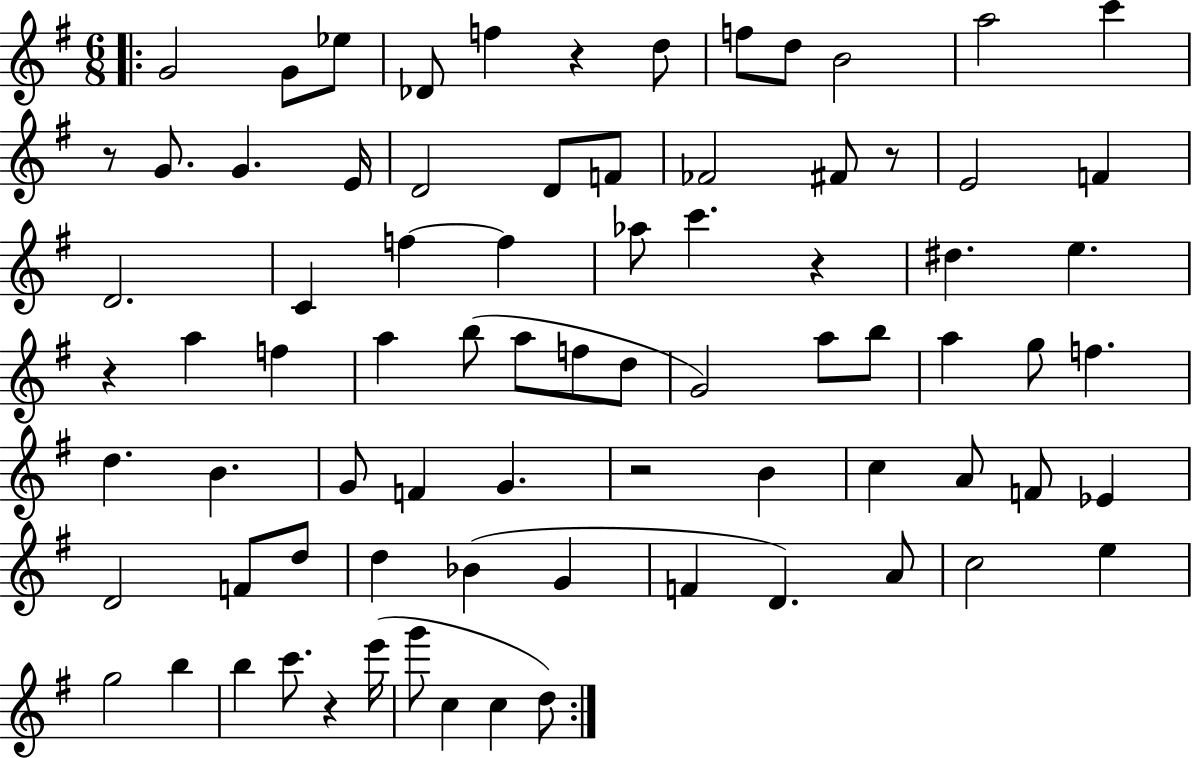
G4/h G4/e Eb5/e Db4/e F5/q R/q D5/e F5/e D5/e B4/h A5/h C6/q R/e G4/e. G4/q. E4/s D4/h D4/e F4/e Fb4/h F#4/e R/e E4/h F4/q D4/h. C4/q F5/q F5/q Ab5/e C6/q. R/q D#5/q. E5/q. R/q A5/q F5/q A5/q B5/e A5/e F5/e D5/e G4/h A5/e B5/e A5/q G5/e F5/q. D5/q. B4/q. G4/e F4/q G4/q. R/h B4/q C5/q A4/e F4/e Eb4/q D4/h F4/e D5/e D5/q Bb4/q G4/q F4/q D4/q. A4/e C5/h E5/q G5/h B5/q B5/q C6/e. R/q E6/s G6/e C5/q C5/q D5/e